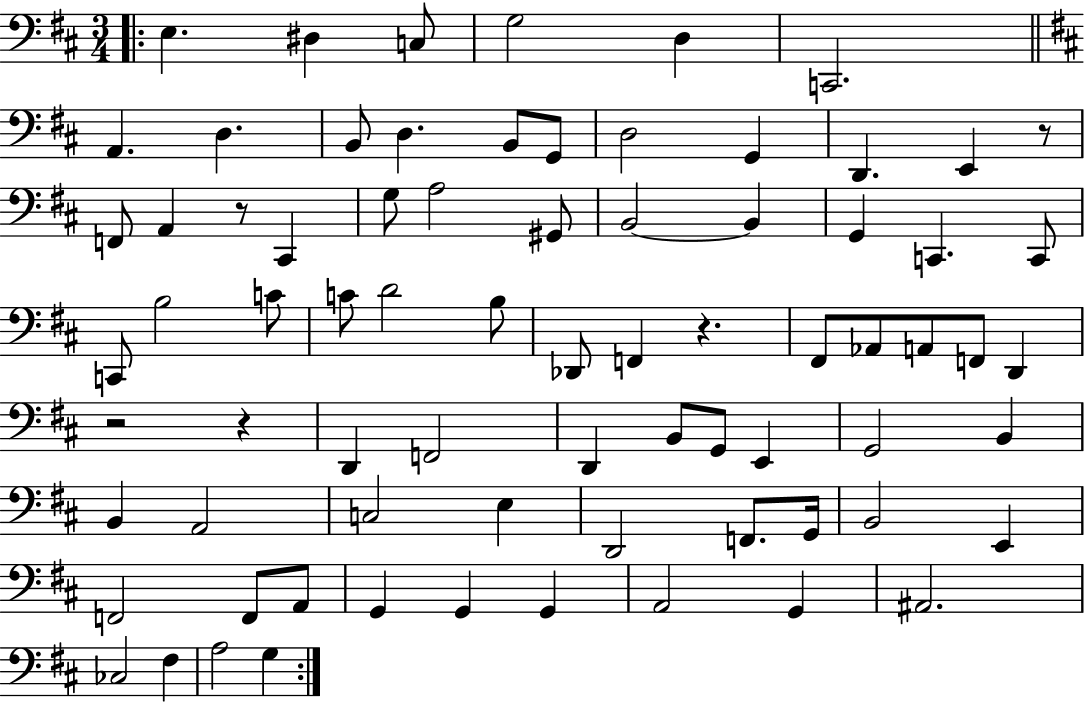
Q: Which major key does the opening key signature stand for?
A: D major